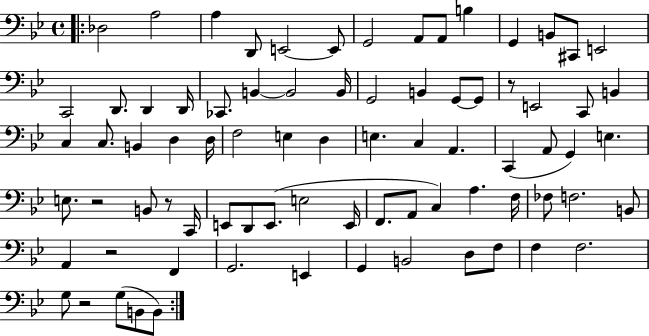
Db3/h A3/h A3/q D2/e E2/h E2/e G2/h A2/e A2/e B3/q G2/q B2/e C#2/e E2/h C2/h D2/e. D2/q D2/s Cb2/e. B2/q B2/h B2/s G2/h B2/q G2/e G2/e R/e E2/h C2/e B2/q C3/q C3/e. B2/q D3/q D3/s F3/h E3/q D3/q E3/q. C3/q A2/q. C2/q A2/e G2/q E3/q. E3/e. R/h B2/e R/e C2/s E2/e D2/e E2/e. E3/h E2/s F2/e. A2/e C3/q A3/q. F3/s Fb3/e F3/h. B2/e A2/q R/h F2/q G2/h. E2/q G2/q B2/h D3/e F3/e F3/q F3/h. G3/e R/h G3/e B2/e B2/e